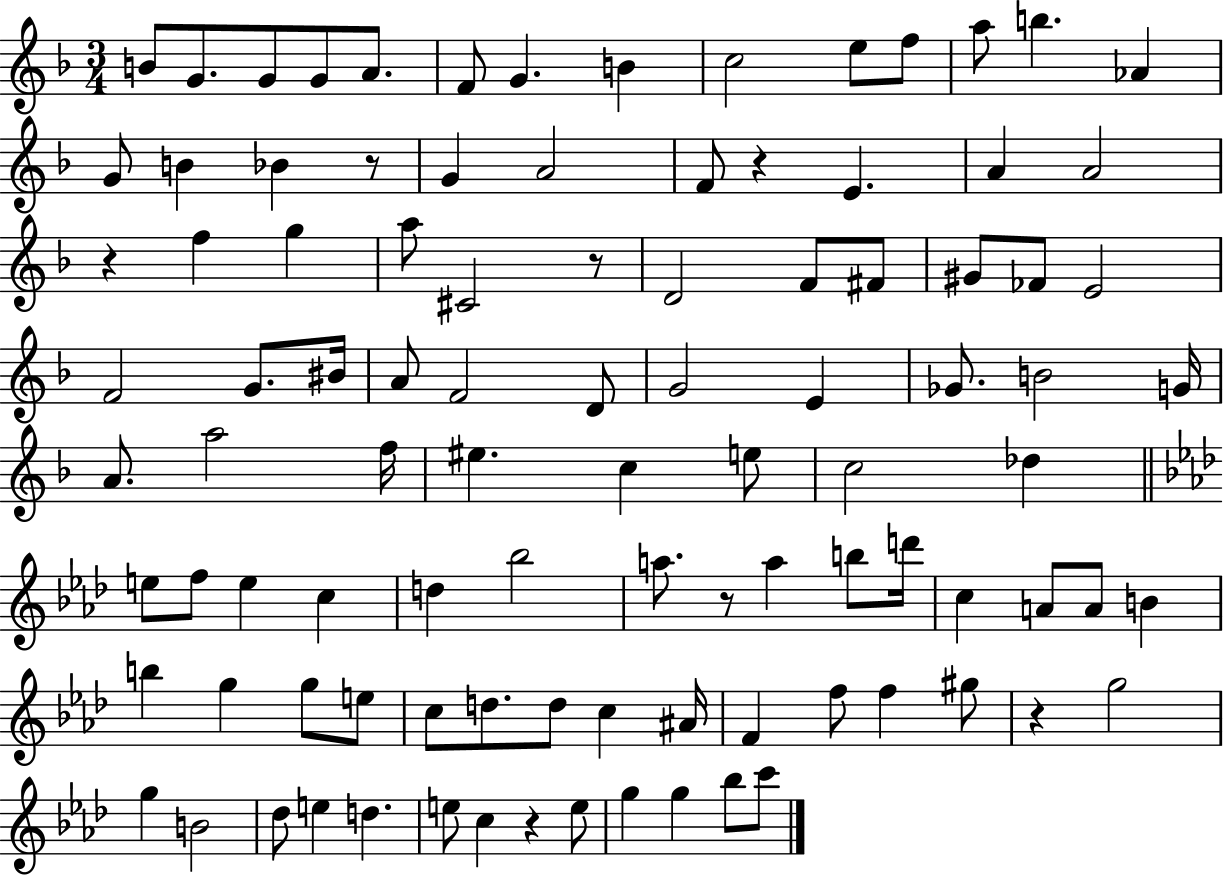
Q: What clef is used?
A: treble